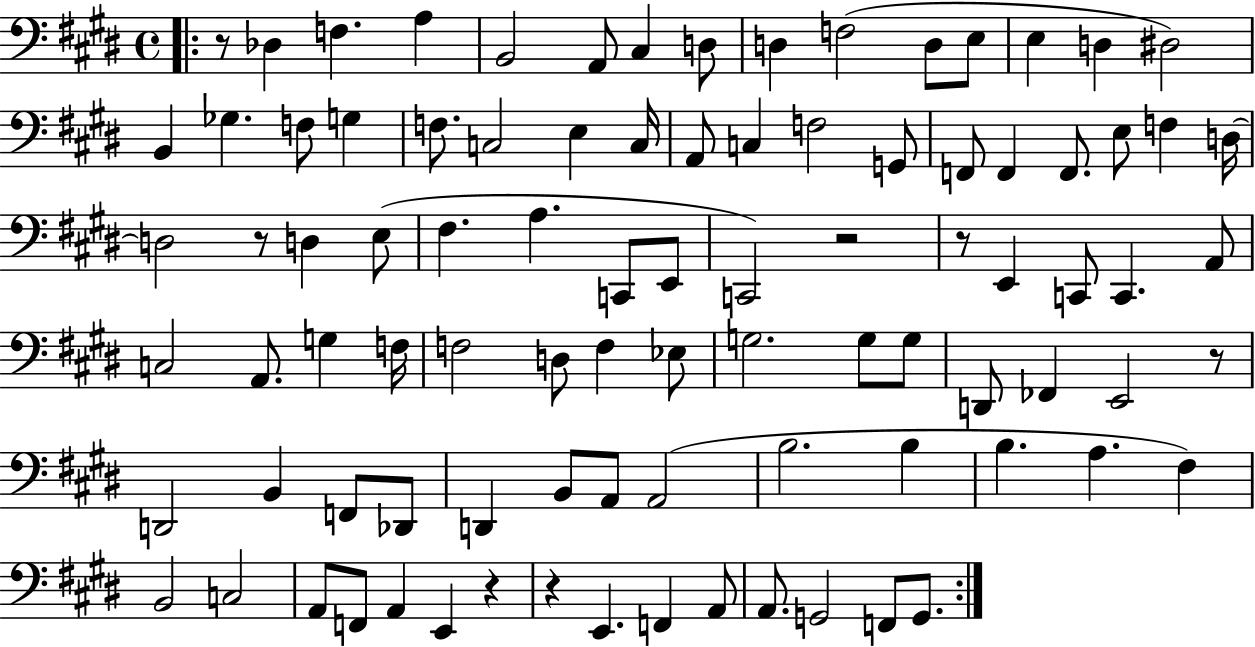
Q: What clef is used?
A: bass